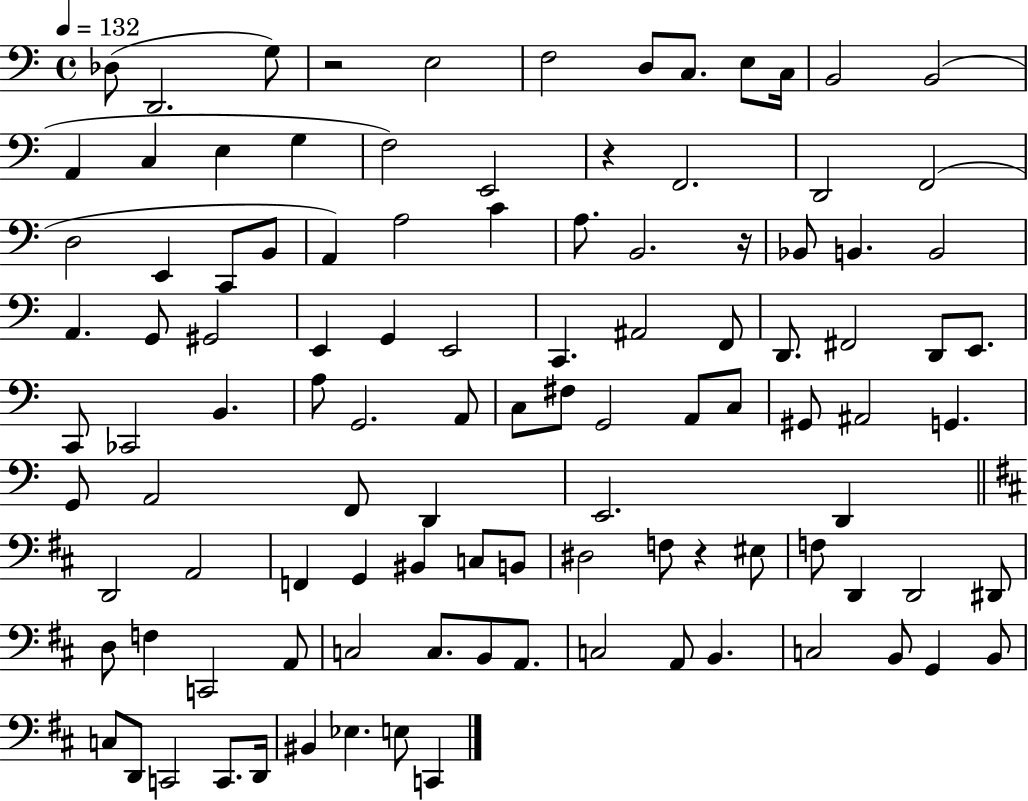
{
  \clef bass
  \time 4/4
  \defaultTimeSignature
  \key c \major
  \tempo 4 = 132
  des8( d,2. g8) | r2 e2 | f2 d8 c8. e8 c16 | b,2 b,2( | \break a,4 c4 e4 g4 | f2) e,2 | r4 f,2. | d,2 f,2( | \break d2 e,4 c,8 b,8 | a,4) a2 c'4 | a8. b,2. r16 | bes,8 b,4. b,2 | \break a,4. g,8 gis,2 | e,4 g,4 e,2 | c,4. ais,2 f,8 | d,8. fis,2 d,8 e,8. | \break c,8 ces,2 b,4. | a8 g,2. a,8 | c8 fis8 g,2 a,8 c8 | gis,8 ais,2 g,4. | \break g,8 a,2 f,8 d,4 | e,2. d,4 | \bar "||" \break \key d \major d,2 a,2 | f,4 g,4 bis,4 c8 b,8 | dis2 f8 r4 eis8 | f8 d,4 d,2 dis,8 | \break d8 f4 c,2 a,8 | c2 c8. b,8 a,8. | c2 a,8 b,4. | c2 b,8 g,4 b,8 | \break c8 d,8 c,2 c,8. d,16 | bis,4 ees4. e8 c,4 | \bar "|."
}